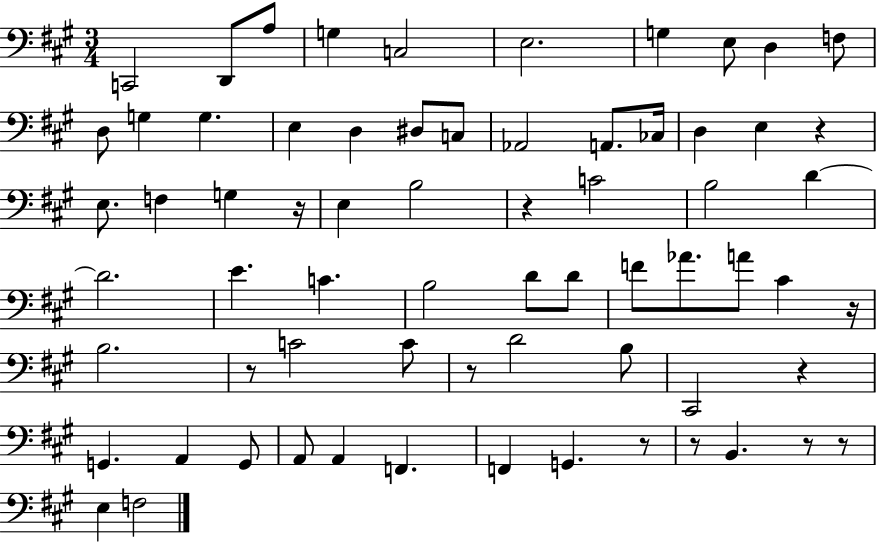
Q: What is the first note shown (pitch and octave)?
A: C2